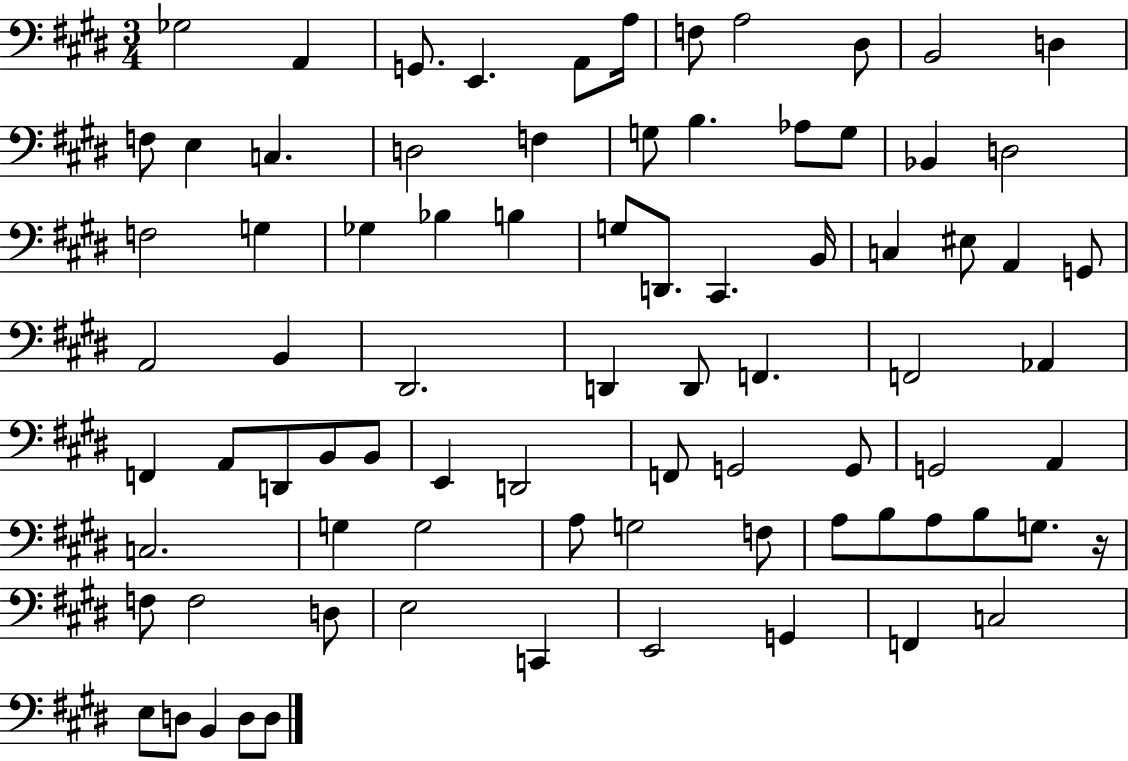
{
  \clef bass
  \numericTimeSignature
  \time 3/4
  \key e \major
  ges2 a,4 | g,8. e,4. a,8 a16 | f8 a2 dis8 | b,2 d4 | \break f8 e4 c4. | d2 f4 | g8 b4. aes8 g8 | bes,4 d2 | \break f2 g4 | ges4 bes4 b4 | g8 d,8. cis,4. b,16 | c4 eis8 a,4 g,8 | \break a,2 b,4 | dis,2. | d,4 d,8 f,4. | f,2 aes,4 | \break f,4 a,8 d,8 b,8 b,8 | e,4 d,2 | f,8 g,2 g,8 | g,2 a,4 | \break c2. | g4 g2 | a8 g2 f8 | a8 b8 a8 b8 g8. r16 | \break f8 f2 d8 | e2 c,4 | e,2 g,4 | f,4 c2 | \break e8 d8 b,4 d8 d8 | \bar "|."
}